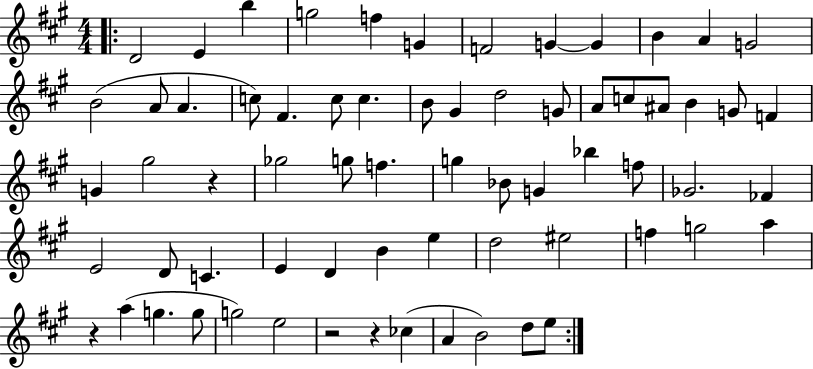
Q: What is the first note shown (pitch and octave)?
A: D4